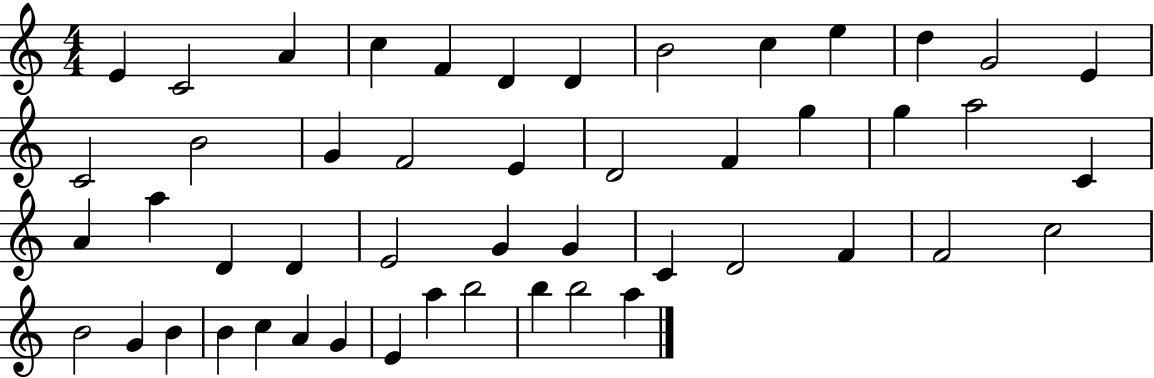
{
  \clef treble
  \numericTimeSignature
  \time 4/4
  \key c \major
  e'4 c'2 a'4 | c''4 f'4 d'4 d'4 | b'2 c''4 e''4 | d''4 g'2 e'4 | \break c'2 b'2 | g'4 f'2 e'4 | d'2 f'4 g''4 | g''4 a''2 c'4 | \break a'4 a''4 d'4 d'4 | e'2 g'4 g'4 | c'4 d'2 f'4 | f'2 c''2 | \break b'2 g'4 b'4 | b'4 c''4 a'4 g'4 | e'4 a''4 b''2 | b''4 b''2 a''4 | \break \bar "|."
}